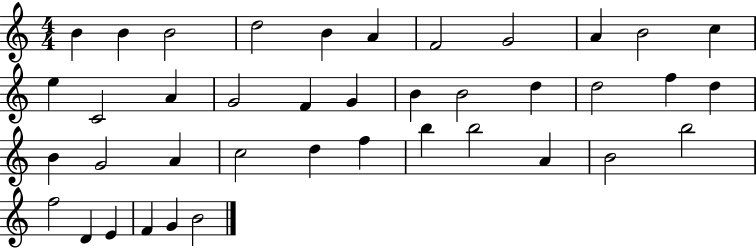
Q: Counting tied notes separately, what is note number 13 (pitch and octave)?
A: C4